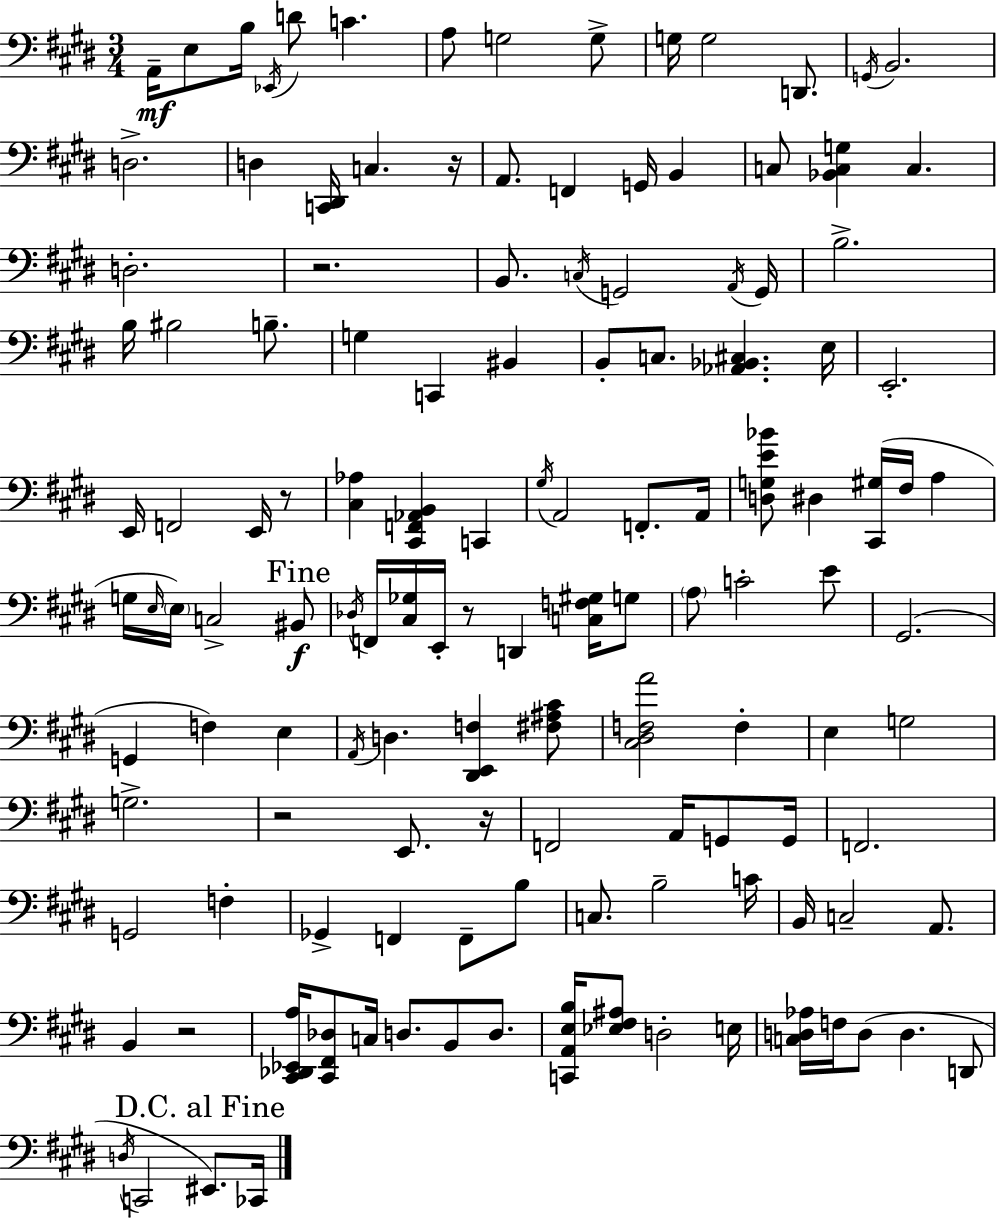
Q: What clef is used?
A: bass